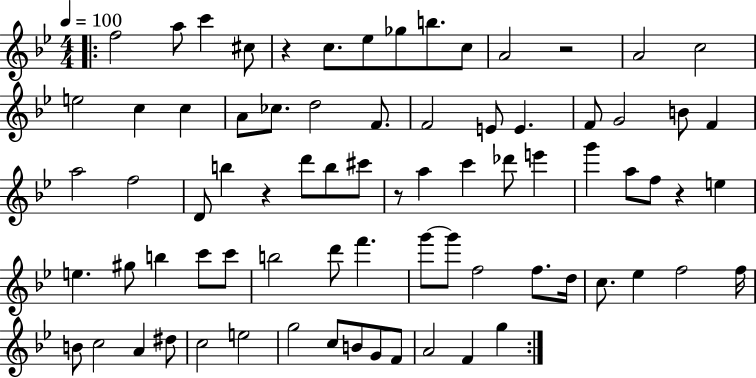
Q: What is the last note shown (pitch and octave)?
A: G5